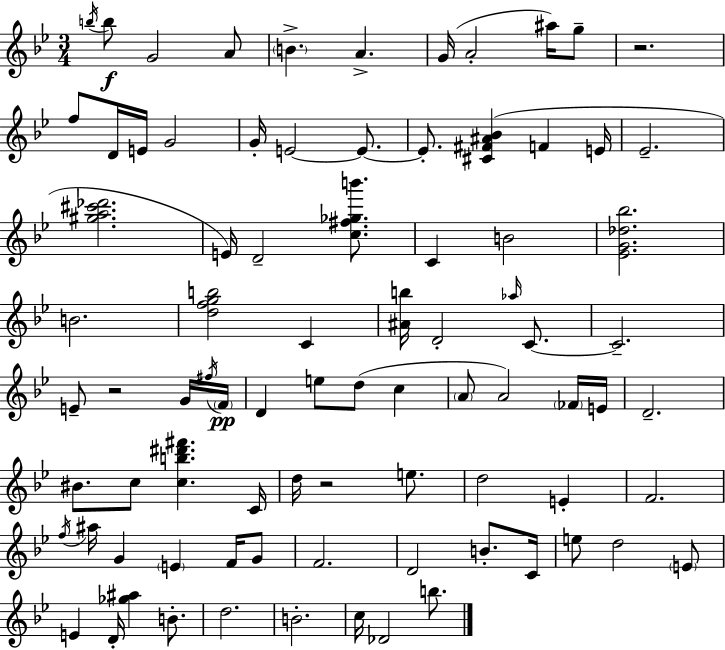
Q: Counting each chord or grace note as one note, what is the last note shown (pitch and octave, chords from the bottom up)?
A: B5